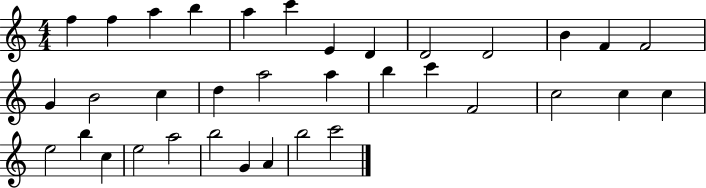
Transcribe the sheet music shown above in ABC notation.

X:1
T:
M:4/4
L:1/8
K:C
f2 f2 a2 b2 | a2 c'2 E2 D2 | D4 D4 | B2 F2 F4 |
G2 B4 c2 | d2 a4 a2 | b2 c'2 F4 | c4 c2 c2 |
e4 b2 c2 | e4 a4 | b4 G2 A2 | b4 c'4 |]